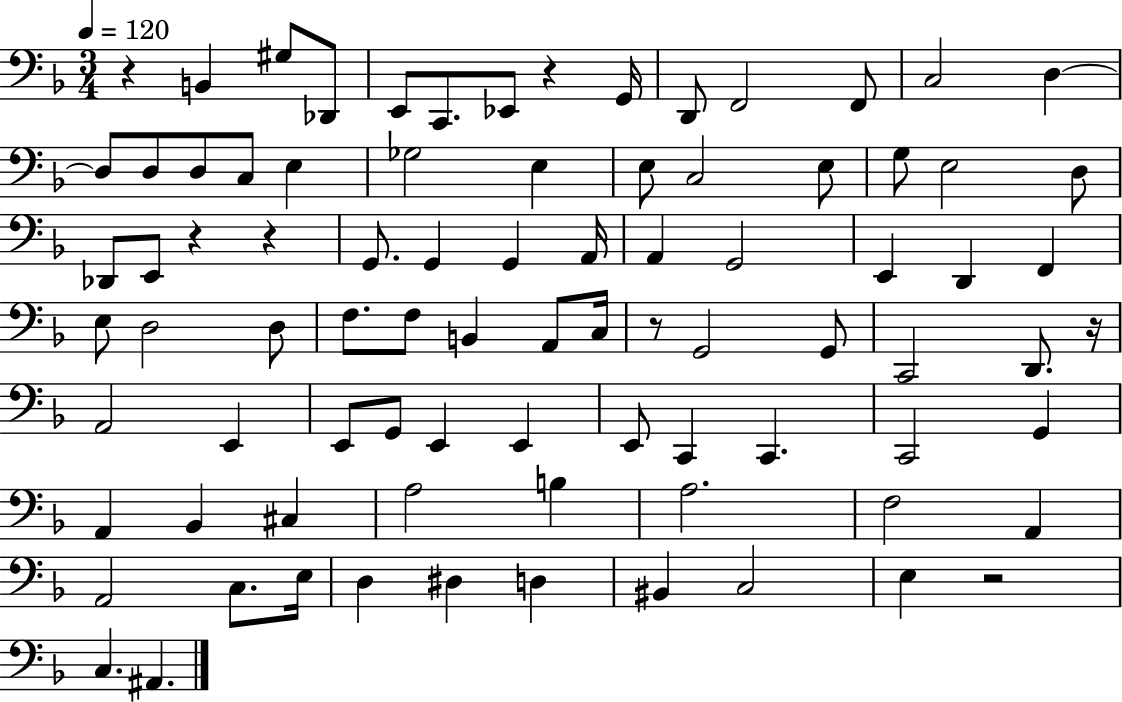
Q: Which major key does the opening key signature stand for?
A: F major